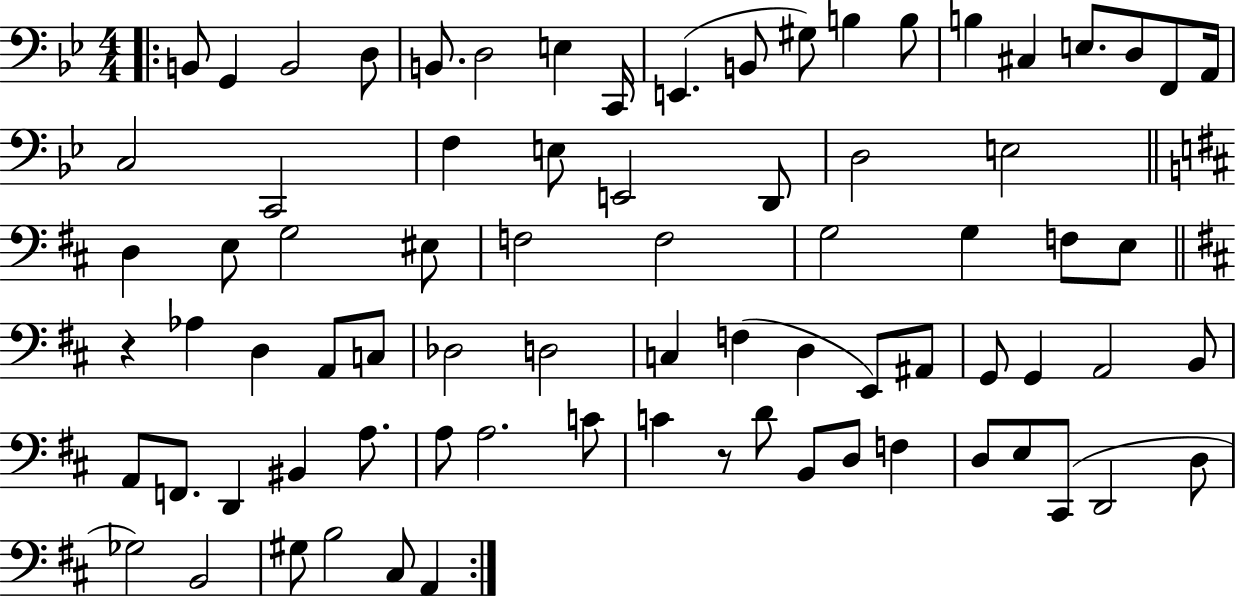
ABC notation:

X:1
T:
M:4/4
L:1/8
K:Bb clef=bass
|: =B,, G,,2 =B,,4 D, | =B,,3/2 D,4 =E,2 C,,/2 | (=E,,3 =B,, ^G,) =B,2 =B, | =B,2 ^C,2 =E,3/2 D, F,, A,,/2 |
C,4 C,,4 | F,2 =E, =E,,4 D,, | D,4 =E,4 ||
K:Bm clef=bass
D,2 E, G,4 ^E, | =F,4 =F,4 | G,4 G,2 =F, E, ||
K:Bm clef=bass
z2 _A,2 D,2 =A,, =C, | _D,4 =D,4 | =C,2 (=F,2 D,2 E,,) ^A,, | G,, G,,2 A,,4 B,, |
A,, =F,,3/2 D,,2 ^B,,2 A,3/2 | A, A,6 =C | =C2 z D B,, D, =F,2 | D, E, (C,, D,,4 D, |
_G,4) B,,4 | ^G, B,4 C, A,,2 :|